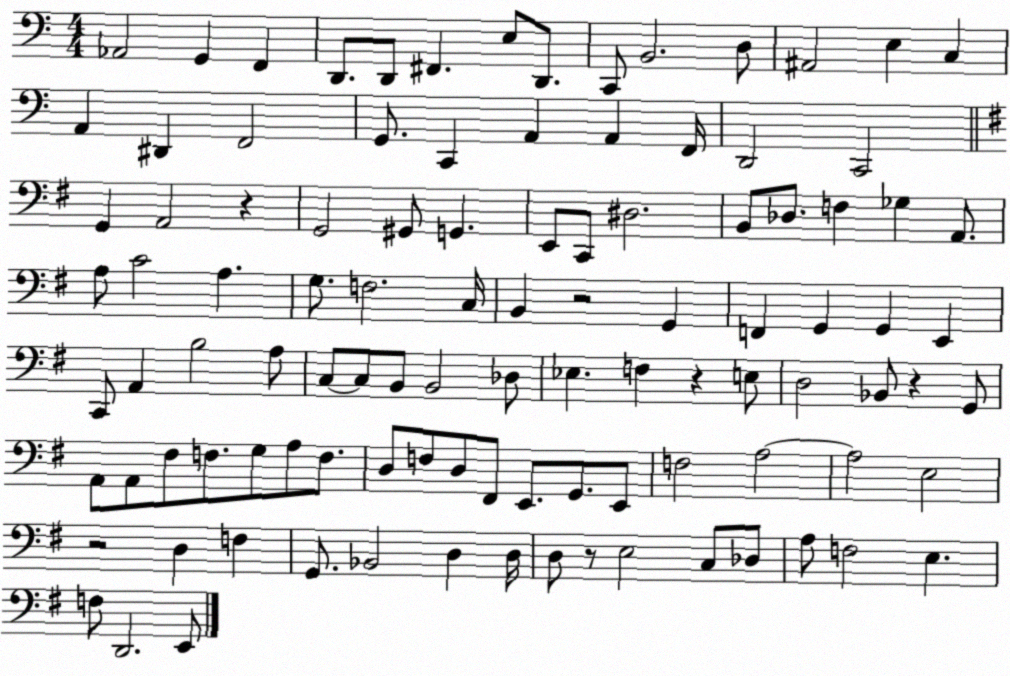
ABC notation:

X:1
T:
M:4/4
L:1/8
K:C clef=bass
_A,,4 G,,2 F,,2 | D,,3/2 D,, ^F,,3 E, D,,3/2 | C,, B,,6 D, | ^A,,4 E,2 C,2 |
A,,2 ^D,,2 F,,4 | G,,3/2 C,,2 A,,2 A,,2 F,,/2 | D,,4 C,,4 ||
K:G clef=bass
G,,2 A,,4 z2 | G,,4 ^G,, =G,,3 | E,, C,, ^D,6 | B,, _D,3/2 =F,2 _G,2 A,,3/2 |
A, C4 A,3 | G,3/2 =F,6 C,/2 | B,,2 z4 G,,2 | =F,,2 G,,2 G,,2 E,,2 |
C,, A,,2 B,4 A, | C,- C, B,, B,,4 _D, | _E,3 =F,2 z2 =E, | D,4 _B,, z2 G,, |
A,, A,, F, =F,3/2 G, A, =F,3/2 | D, =F, D, ^F,, E,,3/2 G,,3/2 E,, | =F,4 A,4- | A,4 E,4 |
z4 D,2 =F,2 | G,,3/2 _B,,4 D,2 D,/2 | D, z E,4 C, _D, | A, =F,4 E,3 |
=F, D,,6 E,, |]